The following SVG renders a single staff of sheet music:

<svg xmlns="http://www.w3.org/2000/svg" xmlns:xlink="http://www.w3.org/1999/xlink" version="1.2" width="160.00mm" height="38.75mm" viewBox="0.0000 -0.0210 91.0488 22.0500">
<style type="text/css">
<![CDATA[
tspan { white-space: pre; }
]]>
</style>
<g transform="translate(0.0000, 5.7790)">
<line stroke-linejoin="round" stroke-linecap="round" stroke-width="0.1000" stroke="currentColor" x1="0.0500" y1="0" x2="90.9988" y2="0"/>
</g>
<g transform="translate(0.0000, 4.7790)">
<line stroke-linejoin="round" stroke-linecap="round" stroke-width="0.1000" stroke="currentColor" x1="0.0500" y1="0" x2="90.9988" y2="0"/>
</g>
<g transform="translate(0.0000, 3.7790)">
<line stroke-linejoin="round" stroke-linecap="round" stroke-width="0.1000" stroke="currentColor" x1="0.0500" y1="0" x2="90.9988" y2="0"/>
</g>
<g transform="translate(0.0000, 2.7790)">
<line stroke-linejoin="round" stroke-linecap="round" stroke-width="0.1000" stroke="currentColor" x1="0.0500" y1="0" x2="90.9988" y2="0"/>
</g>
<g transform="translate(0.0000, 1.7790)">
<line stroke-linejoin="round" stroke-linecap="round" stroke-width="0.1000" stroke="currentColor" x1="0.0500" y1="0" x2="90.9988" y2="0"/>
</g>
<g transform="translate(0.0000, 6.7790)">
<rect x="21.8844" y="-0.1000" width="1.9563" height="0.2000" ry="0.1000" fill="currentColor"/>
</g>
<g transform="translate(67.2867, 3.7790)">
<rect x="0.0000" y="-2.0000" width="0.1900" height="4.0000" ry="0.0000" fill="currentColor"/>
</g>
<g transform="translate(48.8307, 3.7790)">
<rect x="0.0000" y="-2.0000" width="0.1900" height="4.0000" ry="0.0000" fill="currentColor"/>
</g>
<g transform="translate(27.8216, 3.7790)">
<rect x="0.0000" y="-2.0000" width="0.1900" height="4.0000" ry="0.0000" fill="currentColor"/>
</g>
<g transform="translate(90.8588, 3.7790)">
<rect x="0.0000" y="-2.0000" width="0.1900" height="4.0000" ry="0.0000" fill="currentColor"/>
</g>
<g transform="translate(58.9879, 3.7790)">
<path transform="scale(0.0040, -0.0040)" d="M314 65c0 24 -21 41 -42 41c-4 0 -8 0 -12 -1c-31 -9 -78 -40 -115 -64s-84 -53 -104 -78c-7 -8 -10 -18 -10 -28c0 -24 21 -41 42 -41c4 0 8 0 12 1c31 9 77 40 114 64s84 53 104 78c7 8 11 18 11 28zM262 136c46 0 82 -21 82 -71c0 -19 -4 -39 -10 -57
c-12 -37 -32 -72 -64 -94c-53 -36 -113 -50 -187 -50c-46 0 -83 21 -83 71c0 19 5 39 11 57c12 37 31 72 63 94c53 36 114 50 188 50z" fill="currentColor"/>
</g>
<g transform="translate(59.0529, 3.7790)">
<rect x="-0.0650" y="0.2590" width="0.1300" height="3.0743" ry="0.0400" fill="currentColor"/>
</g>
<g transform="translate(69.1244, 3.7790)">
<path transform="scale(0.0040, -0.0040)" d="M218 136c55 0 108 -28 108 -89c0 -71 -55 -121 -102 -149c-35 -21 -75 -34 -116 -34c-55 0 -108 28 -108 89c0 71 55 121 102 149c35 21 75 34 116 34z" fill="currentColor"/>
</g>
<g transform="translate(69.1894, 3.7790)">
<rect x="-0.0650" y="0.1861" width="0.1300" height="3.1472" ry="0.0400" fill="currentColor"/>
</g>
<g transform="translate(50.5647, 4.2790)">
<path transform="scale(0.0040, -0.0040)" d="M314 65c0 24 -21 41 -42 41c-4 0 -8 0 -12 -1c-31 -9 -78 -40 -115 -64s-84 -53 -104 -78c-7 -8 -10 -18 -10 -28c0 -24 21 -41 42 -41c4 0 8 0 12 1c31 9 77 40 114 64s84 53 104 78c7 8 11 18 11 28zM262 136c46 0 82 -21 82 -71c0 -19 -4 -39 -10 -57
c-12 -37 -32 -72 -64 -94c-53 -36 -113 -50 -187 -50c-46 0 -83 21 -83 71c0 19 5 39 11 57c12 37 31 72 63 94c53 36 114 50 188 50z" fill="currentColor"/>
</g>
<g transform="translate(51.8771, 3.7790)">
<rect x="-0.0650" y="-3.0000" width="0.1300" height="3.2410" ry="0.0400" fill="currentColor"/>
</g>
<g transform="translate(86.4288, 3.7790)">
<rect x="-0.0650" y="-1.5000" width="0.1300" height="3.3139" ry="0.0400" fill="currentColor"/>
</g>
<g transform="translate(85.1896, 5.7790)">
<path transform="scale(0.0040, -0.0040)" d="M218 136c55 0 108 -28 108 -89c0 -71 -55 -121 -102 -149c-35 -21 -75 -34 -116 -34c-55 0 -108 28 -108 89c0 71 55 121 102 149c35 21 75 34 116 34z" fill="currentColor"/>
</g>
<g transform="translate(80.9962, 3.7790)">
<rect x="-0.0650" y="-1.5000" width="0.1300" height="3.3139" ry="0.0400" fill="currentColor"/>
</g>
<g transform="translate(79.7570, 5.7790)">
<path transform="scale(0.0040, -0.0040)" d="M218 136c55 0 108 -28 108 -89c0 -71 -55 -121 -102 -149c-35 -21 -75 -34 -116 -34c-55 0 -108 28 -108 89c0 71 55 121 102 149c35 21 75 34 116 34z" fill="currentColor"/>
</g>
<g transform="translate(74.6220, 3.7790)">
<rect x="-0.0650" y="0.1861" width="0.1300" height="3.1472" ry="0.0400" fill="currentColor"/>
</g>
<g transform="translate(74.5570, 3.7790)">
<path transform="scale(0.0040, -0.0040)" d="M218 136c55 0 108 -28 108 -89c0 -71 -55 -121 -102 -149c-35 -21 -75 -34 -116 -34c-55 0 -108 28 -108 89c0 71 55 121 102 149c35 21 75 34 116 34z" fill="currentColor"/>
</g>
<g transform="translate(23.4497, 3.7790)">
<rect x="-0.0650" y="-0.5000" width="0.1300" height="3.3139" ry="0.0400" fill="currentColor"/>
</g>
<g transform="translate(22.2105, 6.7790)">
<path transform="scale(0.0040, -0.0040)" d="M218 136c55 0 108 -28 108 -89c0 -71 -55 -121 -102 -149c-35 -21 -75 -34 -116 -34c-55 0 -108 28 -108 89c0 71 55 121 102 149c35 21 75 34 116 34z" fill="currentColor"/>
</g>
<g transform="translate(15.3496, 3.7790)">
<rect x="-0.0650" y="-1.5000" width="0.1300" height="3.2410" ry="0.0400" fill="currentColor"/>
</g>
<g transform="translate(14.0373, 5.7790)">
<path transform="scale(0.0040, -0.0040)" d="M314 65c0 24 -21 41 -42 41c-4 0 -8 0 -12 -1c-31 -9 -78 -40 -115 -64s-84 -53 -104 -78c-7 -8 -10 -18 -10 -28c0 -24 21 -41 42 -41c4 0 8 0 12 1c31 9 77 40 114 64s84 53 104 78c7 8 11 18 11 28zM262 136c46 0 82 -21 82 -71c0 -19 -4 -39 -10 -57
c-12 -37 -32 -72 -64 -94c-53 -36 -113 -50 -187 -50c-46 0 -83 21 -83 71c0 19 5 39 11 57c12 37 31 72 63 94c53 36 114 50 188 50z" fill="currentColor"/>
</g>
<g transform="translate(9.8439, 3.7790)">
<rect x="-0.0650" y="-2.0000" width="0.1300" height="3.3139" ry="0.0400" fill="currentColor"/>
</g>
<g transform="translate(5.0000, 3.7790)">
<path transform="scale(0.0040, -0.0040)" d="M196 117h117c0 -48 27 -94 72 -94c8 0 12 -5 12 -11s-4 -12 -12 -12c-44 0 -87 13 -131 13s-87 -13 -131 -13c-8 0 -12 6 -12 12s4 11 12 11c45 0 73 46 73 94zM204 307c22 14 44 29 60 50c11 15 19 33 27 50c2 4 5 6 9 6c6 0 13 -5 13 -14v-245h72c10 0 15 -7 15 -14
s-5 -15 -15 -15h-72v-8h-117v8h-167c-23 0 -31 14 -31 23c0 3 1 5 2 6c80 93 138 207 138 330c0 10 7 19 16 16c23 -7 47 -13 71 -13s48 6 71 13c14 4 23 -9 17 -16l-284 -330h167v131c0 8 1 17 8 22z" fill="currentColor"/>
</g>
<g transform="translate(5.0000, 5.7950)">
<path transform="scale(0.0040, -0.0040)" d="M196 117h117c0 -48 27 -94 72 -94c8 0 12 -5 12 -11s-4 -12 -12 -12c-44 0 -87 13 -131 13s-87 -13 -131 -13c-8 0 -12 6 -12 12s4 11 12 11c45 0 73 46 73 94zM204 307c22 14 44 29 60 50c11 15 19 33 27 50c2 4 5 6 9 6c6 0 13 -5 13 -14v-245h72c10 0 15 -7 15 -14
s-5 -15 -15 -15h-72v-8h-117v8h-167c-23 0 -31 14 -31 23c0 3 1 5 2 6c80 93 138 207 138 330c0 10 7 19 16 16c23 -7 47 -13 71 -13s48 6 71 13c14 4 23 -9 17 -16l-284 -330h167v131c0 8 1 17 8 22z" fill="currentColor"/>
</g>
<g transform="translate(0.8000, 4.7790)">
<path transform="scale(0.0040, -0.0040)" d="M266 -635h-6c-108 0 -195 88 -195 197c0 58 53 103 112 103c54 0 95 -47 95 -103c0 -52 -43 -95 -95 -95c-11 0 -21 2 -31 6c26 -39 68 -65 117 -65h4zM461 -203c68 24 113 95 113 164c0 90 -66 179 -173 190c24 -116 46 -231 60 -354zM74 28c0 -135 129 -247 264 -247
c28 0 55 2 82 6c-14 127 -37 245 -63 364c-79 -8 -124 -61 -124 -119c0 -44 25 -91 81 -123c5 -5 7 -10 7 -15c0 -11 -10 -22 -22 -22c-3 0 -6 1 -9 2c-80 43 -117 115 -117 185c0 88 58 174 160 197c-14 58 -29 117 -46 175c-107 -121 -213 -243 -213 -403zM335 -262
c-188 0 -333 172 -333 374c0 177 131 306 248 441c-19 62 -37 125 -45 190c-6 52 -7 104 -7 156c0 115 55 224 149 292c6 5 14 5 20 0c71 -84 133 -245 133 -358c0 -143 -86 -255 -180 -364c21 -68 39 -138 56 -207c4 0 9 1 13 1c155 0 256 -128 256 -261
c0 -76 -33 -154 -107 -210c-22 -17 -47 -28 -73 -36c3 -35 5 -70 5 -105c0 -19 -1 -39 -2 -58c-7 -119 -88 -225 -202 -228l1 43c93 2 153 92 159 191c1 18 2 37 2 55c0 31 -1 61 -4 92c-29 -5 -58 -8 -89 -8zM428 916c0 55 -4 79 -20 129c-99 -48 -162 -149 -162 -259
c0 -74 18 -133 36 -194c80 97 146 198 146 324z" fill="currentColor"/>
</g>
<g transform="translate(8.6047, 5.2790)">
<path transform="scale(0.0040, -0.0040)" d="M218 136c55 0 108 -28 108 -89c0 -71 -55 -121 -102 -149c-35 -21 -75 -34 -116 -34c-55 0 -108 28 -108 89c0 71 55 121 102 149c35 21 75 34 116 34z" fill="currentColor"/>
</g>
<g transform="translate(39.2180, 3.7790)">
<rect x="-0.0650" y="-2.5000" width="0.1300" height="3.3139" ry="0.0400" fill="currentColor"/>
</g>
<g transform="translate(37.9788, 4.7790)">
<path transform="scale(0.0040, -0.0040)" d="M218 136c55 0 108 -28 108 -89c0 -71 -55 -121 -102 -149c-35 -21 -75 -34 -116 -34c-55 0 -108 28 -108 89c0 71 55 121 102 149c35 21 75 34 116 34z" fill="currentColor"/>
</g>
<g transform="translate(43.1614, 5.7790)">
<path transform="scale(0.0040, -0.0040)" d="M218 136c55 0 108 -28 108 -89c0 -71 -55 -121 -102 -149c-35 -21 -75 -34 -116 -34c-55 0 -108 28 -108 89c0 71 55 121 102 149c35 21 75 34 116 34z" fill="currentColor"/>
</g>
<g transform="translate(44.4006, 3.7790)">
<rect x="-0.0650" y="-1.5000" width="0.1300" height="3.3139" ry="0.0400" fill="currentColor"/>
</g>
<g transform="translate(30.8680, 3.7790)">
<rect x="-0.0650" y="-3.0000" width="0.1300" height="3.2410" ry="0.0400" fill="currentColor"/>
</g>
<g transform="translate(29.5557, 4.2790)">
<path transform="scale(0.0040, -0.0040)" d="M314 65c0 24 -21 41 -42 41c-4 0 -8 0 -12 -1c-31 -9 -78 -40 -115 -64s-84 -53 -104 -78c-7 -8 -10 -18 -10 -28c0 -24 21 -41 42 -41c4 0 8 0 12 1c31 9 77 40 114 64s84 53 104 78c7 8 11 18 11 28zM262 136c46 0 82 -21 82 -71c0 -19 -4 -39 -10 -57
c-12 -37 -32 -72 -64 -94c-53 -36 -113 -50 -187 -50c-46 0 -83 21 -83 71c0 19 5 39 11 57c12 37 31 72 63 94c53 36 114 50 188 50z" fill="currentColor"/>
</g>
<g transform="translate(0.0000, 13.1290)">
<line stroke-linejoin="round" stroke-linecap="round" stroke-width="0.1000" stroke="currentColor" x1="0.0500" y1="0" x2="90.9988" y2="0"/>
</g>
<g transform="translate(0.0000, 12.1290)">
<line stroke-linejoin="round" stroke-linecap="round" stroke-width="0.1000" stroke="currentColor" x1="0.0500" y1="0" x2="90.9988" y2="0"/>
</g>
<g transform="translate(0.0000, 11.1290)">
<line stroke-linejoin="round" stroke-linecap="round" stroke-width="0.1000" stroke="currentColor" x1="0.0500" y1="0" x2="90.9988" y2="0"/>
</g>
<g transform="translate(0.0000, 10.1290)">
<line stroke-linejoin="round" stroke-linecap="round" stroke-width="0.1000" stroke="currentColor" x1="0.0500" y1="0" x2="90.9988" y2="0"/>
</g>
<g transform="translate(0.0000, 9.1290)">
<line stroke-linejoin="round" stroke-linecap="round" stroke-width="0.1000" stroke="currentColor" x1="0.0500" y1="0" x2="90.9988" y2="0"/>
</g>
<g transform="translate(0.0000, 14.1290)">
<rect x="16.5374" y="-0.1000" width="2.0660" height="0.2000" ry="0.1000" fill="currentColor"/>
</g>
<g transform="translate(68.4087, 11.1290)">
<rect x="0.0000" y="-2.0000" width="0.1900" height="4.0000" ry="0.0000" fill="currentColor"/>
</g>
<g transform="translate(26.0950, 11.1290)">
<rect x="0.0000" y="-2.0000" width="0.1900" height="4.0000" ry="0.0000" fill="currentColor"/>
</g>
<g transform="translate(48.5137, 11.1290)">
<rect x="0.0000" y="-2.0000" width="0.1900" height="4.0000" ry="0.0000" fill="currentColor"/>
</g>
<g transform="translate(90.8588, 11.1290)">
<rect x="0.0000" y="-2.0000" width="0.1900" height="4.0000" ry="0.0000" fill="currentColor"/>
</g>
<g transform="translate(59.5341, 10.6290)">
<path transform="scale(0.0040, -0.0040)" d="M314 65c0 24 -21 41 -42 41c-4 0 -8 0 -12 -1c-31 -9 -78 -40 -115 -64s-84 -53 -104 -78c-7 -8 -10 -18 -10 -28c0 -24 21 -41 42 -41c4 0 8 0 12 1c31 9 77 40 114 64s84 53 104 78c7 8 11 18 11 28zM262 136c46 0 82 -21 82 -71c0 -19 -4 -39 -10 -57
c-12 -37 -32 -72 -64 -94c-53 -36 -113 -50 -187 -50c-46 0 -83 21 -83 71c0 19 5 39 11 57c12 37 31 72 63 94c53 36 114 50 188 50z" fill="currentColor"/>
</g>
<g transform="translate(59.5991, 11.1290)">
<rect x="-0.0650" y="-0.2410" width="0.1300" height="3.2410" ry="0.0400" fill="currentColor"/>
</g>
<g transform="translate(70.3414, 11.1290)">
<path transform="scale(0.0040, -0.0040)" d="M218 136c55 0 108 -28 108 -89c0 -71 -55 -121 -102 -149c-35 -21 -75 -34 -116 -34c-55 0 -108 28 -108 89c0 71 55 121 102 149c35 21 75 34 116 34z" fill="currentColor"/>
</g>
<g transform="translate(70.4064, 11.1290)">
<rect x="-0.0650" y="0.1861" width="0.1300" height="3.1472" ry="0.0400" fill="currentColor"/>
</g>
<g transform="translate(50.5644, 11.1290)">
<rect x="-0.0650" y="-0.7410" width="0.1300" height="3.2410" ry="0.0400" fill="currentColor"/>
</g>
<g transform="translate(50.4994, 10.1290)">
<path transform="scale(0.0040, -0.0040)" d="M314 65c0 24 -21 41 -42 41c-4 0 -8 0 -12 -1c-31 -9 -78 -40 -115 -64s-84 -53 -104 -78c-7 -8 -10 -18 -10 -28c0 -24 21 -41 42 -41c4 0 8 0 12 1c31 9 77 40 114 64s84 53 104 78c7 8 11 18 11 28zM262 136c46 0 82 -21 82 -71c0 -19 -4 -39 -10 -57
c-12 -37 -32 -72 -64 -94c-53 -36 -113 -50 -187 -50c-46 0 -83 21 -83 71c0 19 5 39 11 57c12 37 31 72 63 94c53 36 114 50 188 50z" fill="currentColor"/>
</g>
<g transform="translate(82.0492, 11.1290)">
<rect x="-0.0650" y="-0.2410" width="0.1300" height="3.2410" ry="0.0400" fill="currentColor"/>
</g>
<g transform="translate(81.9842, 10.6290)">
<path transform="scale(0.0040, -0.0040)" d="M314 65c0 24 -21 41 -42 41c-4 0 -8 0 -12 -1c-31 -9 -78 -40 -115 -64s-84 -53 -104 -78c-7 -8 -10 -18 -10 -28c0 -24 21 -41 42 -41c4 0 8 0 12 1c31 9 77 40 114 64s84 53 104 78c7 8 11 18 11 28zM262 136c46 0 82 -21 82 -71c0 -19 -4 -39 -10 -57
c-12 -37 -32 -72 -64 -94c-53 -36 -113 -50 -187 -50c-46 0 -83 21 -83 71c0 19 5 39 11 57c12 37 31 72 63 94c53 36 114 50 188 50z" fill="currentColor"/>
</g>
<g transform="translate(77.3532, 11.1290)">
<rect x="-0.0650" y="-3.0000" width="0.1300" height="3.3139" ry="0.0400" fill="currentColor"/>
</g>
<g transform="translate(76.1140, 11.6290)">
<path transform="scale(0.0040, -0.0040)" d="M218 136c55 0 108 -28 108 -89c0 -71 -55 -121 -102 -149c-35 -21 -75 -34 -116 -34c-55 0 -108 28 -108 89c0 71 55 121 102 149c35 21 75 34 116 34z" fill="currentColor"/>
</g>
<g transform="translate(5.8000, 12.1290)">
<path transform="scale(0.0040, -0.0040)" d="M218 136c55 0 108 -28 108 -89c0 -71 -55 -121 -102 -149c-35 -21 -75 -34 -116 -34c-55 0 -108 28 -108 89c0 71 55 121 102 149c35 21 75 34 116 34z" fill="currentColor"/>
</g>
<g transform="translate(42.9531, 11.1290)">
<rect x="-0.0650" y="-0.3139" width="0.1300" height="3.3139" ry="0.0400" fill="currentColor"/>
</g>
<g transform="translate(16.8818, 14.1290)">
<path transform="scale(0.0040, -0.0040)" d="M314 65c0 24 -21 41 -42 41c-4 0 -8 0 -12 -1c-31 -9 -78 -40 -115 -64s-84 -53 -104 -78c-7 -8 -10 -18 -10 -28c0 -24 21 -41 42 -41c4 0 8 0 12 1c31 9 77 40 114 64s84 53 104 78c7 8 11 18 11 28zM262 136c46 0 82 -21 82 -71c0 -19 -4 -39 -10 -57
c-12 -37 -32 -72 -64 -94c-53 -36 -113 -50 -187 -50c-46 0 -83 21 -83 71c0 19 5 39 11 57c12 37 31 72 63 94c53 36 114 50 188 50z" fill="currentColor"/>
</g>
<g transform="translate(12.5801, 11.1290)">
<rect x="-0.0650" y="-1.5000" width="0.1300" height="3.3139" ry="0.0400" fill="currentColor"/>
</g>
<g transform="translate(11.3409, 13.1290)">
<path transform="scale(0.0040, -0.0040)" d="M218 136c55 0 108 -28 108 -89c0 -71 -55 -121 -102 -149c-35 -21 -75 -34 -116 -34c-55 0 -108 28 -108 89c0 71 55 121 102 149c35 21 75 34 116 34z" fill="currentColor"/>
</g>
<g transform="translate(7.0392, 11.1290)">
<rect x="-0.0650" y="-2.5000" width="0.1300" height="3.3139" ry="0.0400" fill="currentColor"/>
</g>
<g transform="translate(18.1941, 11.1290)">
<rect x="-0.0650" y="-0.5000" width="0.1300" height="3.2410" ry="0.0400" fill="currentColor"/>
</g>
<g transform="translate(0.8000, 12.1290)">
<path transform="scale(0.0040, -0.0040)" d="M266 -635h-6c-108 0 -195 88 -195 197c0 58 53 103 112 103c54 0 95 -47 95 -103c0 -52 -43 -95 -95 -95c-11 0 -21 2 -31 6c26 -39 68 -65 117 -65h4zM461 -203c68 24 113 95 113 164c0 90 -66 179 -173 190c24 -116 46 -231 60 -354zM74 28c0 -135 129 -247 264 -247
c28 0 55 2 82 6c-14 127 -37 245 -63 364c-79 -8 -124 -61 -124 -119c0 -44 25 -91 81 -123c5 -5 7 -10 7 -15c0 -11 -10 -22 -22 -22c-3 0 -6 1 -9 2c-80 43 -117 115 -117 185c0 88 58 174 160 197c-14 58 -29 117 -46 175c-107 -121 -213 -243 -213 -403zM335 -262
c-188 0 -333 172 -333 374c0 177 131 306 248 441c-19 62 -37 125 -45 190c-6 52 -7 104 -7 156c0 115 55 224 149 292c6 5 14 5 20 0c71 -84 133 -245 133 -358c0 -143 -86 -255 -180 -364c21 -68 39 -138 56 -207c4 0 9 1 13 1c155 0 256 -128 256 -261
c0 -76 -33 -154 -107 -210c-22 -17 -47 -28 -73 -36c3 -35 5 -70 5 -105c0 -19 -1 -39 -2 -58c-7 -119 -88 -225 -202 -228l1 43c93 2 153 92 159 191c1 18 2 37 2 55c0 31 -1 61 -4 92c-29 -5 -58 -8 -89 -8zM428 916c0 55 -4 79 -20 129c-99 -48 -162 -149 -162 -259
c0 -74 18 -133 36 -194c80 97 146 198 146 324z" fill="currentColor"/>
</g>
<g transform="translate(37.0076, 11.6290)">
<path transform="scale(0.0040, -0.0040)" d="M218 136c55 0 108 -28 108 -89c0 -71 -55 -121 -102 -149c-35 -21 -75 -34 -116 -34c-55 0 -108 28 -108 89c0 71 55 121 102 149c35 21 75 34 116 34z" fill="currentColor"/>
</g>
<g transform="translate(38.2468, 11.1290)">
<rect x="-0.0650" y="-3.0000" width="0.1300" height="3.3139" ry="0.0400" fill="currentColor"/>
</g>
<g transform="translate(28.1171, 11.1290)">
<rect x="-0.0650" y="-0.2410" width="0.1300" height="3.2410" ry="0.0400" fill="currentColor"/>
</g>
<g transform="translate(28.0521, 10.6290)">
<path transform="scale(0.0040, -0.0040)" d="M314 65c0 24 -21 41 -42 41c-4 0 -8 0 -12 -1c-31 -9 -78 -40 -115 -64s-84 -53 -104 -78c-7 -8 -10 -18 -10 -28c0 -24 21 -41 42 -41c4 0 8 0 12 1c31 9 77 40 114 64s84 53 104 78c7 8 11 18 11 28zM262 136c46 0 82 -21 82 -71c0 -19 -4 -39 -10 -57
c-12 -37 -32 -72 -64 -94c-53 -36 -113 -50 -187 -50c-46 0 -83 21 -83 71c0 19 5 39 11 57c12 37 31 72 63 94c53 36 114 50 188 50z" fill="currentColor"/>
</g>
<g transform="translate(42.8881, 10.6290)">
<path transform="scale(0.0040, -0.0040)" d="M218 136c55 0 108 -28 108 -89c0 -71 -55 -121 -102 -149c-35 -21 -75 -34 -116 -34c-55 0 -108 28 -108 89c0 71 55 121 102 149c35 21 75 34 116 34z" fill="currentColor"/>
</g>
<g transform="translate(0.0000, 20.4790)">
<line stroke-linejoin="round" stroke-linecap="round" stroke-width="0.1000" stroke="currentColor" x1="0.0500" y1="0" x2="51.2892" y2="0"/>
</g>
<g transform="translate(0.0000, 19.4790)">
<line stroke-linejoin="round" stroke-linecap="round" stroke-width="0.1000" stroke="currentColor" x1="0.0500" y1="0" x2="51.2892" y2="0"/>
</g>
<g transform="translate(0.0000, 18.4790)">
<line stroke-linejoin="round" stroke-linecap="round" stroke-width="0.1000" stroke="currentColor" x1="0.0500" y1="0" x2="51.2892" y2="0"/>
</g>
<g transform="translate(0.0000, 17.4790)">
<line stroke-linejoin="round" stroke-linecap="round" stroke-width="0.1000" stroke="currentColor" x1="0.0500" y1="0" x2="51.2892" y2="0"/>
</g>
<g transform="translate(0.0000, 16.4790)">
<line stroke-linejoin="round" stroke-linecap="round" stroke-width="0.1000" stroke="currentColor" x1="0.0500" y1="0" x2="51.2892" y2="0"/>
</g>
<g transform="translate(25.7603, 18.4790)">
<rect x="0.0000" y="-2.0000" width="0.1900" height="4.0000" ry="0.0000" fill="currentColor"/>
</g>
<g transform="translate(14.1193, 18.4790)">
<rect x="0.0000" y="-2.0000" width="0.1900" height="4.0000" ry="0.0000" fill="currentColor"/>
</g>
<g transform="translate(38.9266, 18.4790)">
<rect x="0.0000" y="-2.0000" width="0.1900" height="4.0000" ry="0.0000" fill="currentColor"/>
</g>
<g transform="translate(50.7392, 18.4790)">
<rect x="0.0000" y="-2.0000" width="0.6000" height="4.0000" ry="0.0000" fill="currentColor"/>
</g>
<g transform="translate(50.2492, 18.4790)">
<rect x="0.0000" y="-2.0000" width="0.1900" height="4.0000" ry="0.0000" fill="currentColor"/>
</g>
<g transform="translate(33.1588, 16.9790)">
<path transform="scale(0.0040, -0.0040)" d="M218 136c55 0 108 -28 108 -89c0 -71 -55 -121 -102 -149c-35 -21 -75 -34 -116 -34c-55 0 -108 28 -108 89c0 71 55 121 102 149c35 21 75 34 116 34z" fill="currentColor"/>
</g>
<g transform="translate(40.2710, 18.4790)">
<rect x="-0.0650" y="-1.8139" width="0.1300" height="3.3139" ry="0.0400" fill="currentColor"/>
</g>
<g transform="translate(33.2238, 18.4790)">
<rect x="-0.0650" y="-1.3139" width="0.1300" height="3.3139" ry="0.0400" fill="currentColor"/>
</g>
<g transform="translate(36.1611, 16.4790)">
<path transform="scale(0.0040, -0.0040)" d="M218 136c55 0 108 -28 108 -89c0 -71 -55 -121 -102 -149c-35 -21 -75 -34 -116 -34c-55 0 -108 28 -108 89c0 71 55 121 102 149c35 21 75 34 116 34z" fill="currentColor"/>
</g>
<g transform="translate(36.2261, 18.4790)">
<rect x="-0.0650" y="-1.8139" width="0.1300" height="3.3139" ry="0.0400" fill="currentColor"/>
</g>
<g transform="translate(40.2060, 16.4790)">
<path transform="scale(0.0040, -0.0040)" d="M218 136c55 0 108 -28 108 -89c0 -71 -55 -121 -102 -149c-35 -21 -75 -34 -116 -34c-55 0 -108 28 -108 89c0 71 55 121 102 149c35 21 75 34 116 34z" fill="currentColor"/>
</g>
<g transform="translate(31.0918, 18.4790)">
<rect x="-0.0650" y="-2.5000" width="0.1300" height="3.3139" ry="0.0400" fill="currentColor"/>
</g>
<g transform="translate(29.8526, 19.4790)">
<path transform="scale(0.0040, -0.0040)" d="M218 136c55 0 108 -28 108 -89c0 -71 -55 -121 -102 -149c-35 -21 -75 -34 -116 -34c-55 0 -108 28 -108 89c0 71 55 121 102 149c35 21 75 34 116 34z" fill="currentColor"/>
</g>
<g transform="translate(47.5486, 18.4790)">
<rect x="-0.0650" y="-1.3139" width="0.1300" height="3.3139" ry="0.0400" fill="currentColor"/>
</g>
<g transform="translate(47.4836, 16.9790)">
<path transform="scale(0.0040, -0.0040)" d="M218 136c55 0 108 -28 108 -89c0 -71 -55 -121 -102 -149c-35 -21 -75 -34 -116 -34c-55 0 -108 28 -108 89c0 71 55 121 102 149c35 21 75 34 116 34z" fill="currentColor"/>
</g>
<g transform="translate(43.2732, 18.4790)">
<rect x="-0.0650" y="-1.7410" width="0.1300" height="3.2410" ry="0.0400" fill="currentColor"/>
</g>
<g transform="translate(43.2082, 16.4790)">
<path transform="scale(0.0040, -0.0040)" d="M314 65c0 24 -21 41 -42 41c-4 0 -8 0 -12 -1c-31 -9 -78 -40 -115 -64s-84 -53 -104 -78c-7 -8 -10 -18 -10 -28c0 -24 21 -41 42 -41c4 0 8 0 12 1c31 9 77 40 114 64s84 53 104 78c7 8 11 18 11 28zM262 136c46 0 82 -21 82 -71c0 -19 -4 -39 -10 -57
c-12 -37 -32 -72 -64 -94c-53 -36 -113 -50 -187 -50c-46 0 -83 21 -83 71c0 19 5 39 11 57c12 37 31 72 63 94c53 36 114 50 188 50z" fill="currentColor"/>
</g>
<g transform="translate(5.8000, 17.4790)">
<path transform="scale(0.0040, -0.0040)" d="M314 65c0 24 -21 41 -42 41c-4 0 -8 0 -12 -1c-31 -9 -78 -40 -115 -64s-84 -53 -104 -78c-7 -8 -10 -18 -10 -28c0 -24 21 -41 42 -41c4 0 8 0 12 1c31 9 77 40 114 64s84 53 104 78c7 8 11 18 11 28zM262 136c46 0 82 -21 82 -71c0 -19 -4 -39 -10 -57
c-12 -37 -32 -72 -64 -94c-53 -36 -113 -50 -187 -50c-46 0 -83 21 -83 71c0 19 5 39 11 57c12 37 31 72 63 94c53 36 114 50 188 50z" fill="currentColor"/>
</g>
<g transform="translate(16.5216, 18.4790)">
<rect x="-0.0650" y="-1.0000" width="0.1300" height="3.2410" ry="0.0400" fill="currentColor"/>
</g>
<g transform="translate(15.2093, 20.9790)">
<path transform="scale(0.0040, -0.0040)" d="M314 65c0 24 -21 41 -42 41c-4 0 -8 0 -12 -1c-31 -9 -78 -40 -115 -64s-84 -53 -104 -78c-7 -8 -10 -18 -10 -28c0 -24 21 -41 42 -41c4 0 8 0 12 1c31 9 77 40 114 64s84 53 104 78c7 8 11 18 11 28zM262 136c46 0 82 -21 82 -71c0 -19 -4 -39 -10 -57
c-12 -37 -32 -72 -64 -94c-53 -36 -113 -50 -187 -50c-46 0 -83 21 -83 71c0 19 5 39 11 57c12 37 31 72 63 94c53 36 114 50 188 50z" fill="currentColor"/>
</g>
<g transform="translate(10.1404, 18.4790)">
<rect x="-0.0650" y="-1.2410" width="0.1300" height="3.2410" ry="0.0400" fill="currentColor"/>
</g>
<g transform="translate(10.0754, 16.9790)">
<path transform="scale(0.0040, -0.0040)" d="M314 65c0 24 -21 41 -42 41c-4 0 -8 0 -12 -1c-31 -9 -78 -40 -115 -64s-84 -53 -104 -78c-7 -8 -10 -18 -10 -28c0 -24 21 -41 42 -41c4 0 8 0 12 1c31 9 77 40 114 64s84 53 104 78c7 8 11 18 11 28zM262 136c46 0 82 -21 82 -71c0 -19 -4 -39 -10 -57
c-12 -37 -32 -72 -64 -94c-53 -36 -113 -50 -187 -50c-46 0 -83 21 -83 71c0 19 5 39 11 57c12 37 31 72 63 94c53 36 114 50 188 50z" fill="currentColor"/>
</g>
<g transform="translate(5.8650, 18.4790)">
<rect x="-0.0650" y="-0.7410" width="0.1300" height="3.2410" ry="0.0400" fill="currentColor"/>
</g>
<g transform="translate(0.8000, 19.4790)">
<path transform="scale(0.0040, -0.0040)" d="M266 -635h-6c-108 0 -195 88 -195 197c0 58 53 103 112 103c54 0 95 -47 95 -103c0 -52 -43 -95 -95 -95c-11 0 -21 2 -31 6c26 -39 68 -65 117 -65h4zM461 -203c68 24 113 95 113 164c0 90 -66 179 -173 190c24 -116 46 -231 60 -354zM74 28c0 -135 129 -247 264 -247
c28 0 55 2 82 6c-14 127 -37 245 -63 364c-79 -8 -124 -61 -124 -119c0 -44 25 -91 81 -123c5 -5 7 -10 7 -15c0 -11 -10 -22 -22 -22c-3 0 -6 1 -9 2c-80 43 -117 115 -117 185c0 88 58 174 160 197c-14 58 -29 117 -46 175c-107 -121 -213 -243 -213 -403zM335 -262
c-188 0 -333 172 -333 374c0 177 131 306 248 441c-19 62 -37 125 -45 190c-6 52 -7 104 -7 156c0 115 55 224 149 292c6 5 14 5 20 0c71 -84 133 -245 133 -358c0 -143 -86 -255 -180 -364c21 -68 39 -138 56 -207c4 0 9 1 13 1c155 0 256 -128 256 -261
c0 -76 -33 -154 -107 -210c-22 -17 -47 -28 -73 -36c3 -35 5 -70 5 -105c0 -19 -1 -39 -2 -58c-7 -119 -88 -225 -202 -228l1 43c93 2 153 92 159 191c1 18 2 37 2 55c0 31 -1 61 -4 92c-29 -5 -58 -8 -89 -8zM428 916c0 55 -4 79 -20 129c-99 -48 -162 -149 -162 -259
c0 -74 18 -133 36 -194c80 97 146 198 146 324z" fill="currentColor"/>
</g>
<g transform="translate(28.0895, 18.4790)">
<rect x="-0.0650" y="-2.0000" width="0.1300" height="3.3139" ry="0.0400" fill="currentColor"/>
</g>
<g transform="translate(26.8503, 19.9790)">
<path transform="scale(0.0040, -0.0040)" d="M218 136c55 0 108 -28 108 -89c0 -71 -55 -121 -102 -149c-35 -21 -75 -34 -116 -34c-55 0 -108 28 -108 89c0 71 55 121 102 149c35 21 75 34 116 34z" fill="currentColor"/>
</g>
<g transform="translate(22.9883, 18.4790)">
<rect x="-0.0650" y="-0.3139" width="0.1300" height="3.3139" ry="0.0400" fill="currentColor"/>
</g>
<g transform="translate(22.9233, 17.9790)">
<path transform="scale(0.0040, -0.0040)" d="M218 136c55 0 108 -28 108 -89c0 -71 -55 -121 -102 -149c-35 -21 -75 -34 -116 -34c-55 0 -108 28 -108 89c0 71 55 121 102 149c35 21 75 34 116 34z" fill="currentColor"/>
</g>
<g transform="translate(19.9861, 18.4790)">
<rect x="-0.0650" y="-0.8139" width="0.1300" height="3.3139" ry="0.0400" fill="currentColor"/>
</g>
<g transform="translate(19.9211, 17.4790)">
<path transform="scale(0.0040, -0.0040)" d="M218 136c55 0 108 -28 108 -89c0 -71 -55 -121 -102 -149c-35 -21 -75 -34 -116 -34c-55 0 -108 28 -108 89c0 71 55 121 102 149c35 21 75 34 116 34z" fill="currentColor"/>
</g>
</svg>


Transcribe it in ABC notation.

X:1
T:
M:4/4
L:1/8
K:C
F2 E4 C2 | A4 G2 E2 | A4 B4 | B2 B2 E2 E2 |
G2 E2 C4 | c4 A2 c2 | d4 c4 | B2 A2 c4 |
d4 e4 | D4 d2 c2 | F2 G2 e2 f2 | f2 f4 e2 |]